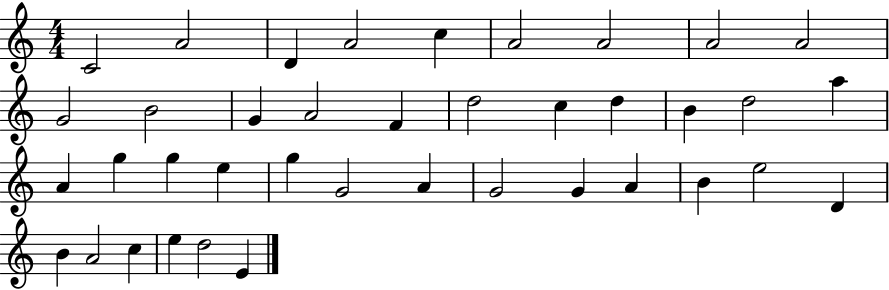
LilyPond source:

{
  \clef treble
  \numericTimeSignature
  \time 4/4
  \key c \major
  c'2 a'2 | d'4 a'2 c''4 | a'2 a'2 | a'2 a'2 | \break g'2 b'2 | g'4 a'2 f'4 | d''2 c''4 d''4 | b'4 d''2 a''4 | \break a'4 g''4 g''4 e''4 | g''4 g'2 a'4 | g'2 g'4 a'4 | b'4 e''2 d'4 | \break b'4 a'2 c''4 | e''4 d''2 e'4 | \bar "|."
}